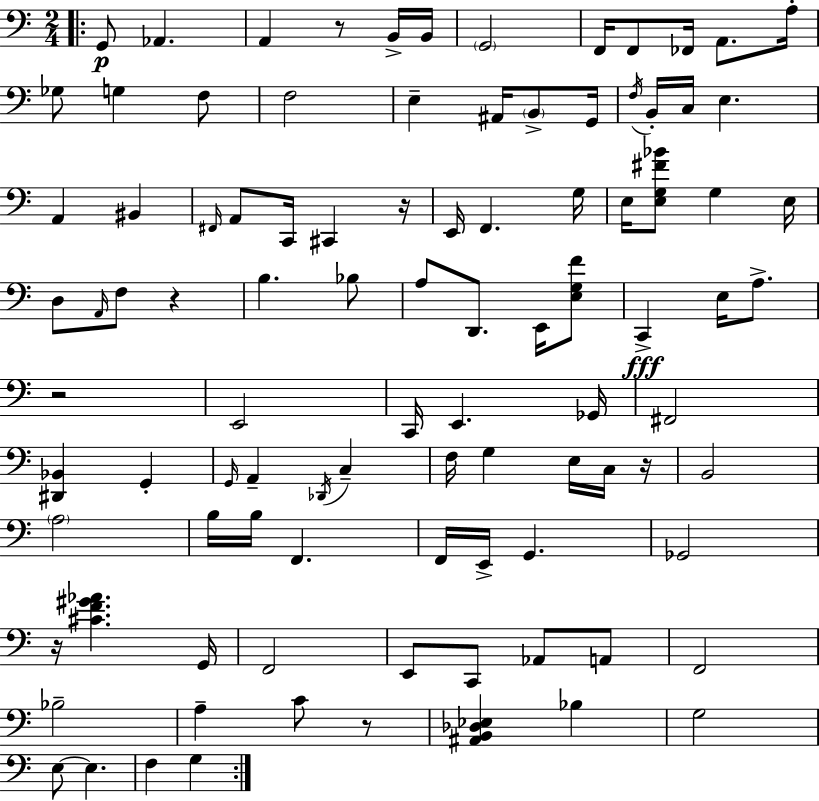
G2/e Ab2/q. A2/q R/e B2/s B2/s G2/h F2/s F2/e Fb2/s A2/e. A3/s Gb3/e G3/q F3/e F3/h E3/q A#2/s B2/e G2/s {F3/s} B2/s C3/s E3/q. A2/q B#2/q {F#2/s} A2/e C2/s C#2/q R/s E2/s F2/q. G3/s E3/s [E3,G3,F#4,Bb4]/e G3/q E3/s D3/e {A2/s} F3/e R/q B3/q. Bb3/e A3/e D2/e. E2/s [E3,G3,F4]/e C2/q E3/s A3/e. R/h E2/h C2/s E2/q. Gb2/s F#2/h [D#2,Bb2]/q G2/q {G2/s} A2/q {Db2/s} C3/q F3/s G3/q E3/s C3/s R/s B2/h A3/h B3/s B3/s F2/q. F2/s E2/s G2/q. Gb2/h R/s [C#4,F4,G#4,Ab4]/q. G2/s F2/h E2/e C2/e Ab2/e A2/e F2/h Bb3/h A3/q C4/e R/e [A#2,B2,Db3,Eb3]/q Bb3/q G3/h E3/e E3/q. F3/q G3/q